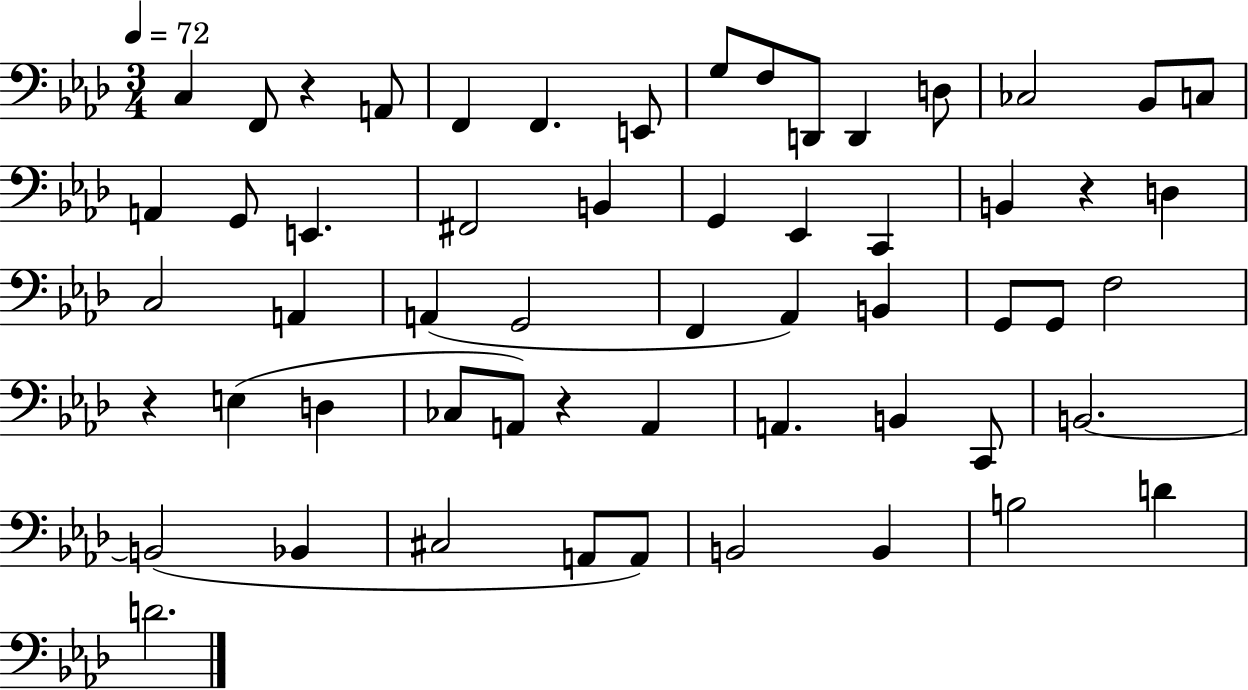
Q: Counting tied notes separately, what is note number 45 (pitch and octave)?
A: Bb2